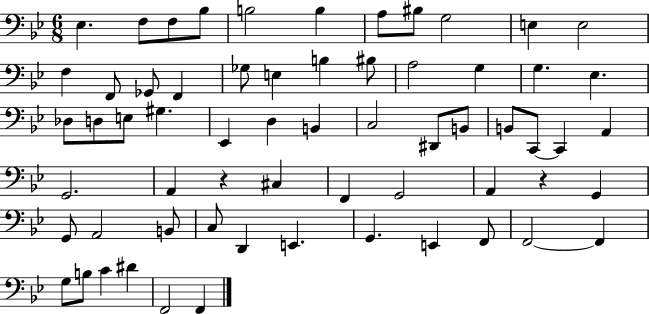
X:1
T:
M:6/8
L:1/8
K:Bb clef=bass
E,3 F, F, B, | =B,4 =B,2 | A, ^B, G,4 | =E,2 =E,4 |
F,2 F,, _G,, F,,2 | _G, =E,2 =B,2 ^B, | A,4 G,2 | G,3 E,3 |
_D, =D, =E, ^G,3 | E,,2 D,2 =B,,2 | C,4 ^D,, =B,, | =B,, C,,- C,,2 A,,2 |
G,,6 | A,,2 z2 ^C,2 | F,,2 G,,4 | A,,2 z2 G,,2 |
G,, A,,4 =B,, | C, D,,2 =E,,3 | G,,3 =E,,2 F,, | F,,4- F,,2 |
G, =B, C2 ^D2 | F,,4 F,,2 |]